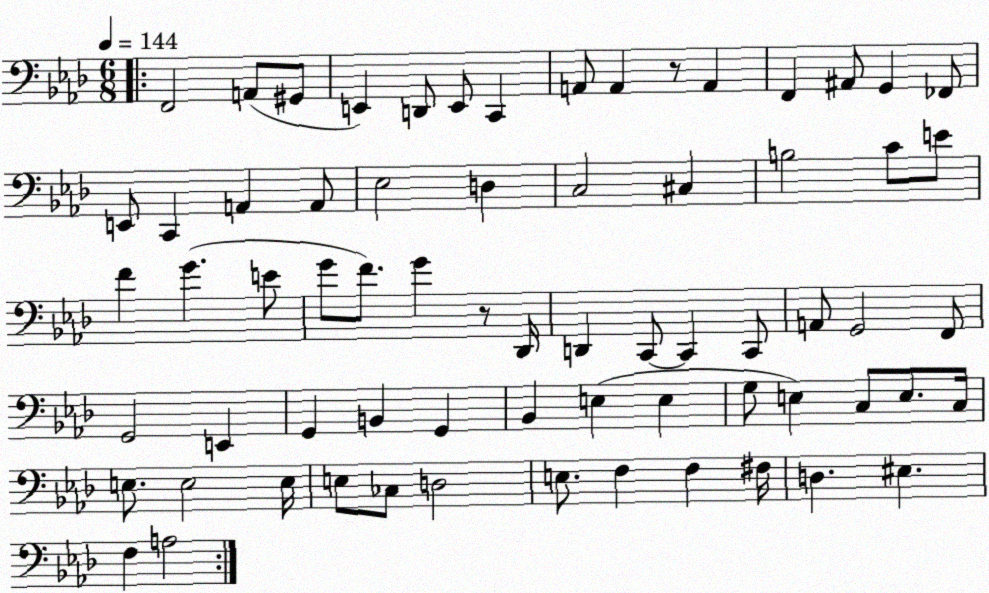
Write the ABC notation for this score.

X:1
T:
M:6/8
L:1/8
Q:1/4=144
K:Ab clef=bass
|: F,,4 (=A,, ^G,, | =E,,2) =D,, =E,, C,,2 | =A,, =A,,2 z =A,,2 | F,,2 ^A,, G,,2 _F,, |
=E,, C,,2 =A,,2 =A,, | E,4 =D,2 | C,4 ^C,2 | =B,4 C =E |
F2 (G3 =E | G F3/2) G2 z D,,/2 | =D,,2 C,,- C,,2 C,, | =A,, G,,4 F,, |
G,,4 =E,,2 | G,,2 =B,,2 G,,2 | B,,2 (=E,2 =E,2 | G, =E,2) C, =E,3/2 C,/2 |
=E,3/2 =E,4 =E,/2 | =E, _C, =D,4 | =E,3/2 F,2 F,2 ^F,/2 | =D,3 ^E,3 |
F,2 =A,4 :|